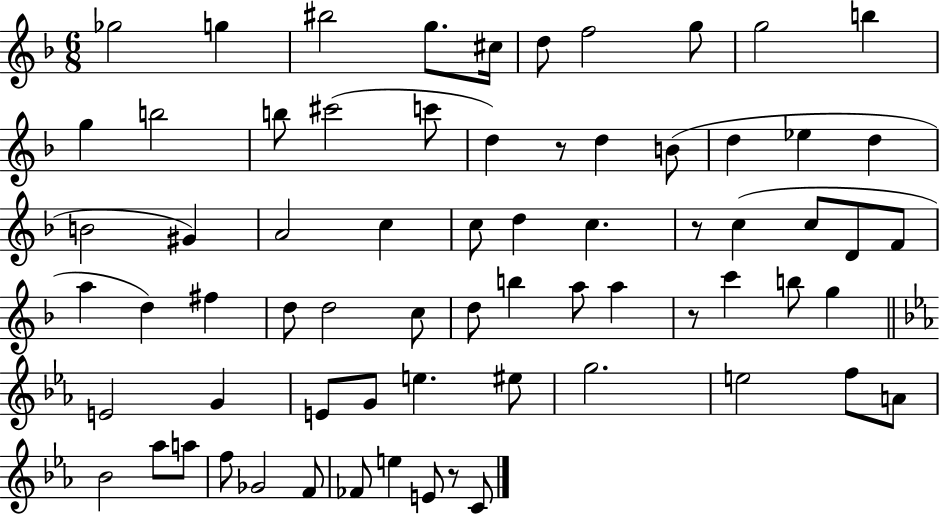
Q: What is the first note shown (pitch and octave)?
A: Gb5